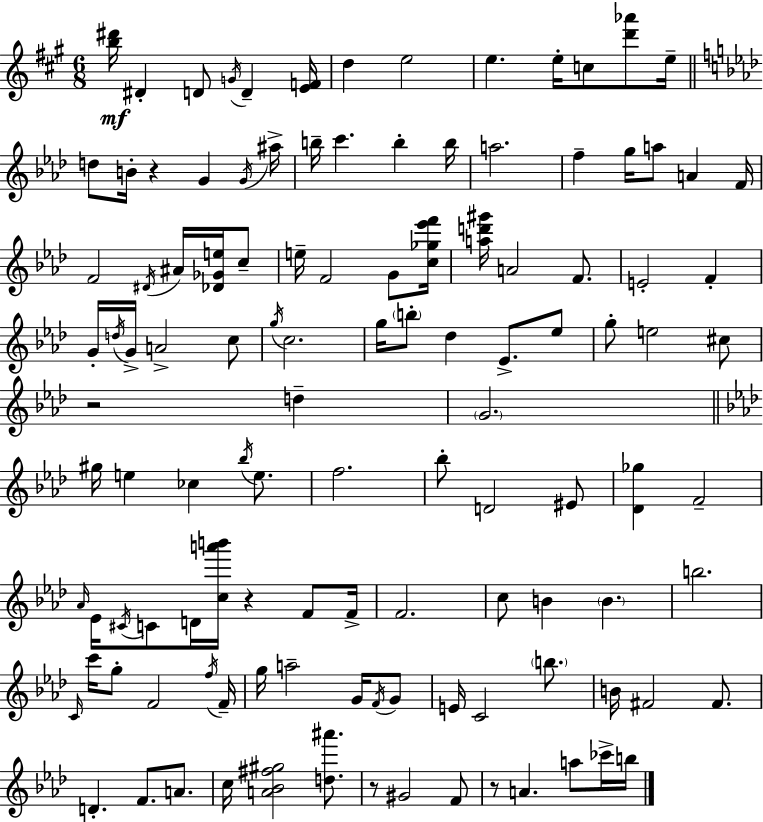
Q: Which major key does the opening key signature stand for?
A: A major